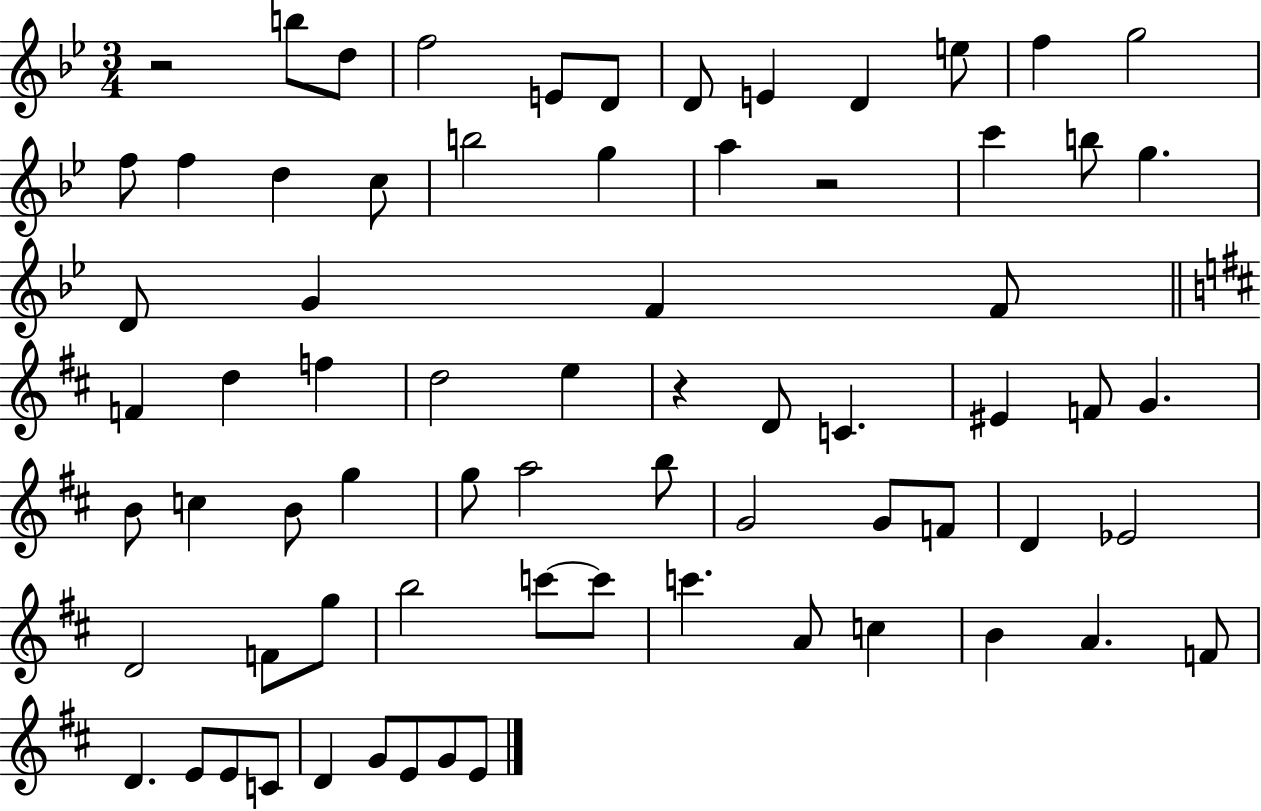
{
  \clef treble
  \numericTimeSignature
  \time 3/4
  \key bes \major
  r2 b''8 d''8 | f''2 e'8 d'8 | d'8 e'4 d'4 e''8 | f''4 g''2 | \break f''8 f''4 d''4 c''8 | b''2 g''4 | a''4 r2 | c'''4 b''8 g''4. | \break d'8 g'4 f'4 f'8 | \bar "||" \break \key b \minor f'4 d''4 f''4 | d''2 e''4 | r4 d'8 c'4. | eis'4 f'8 g'4. | \break b'8 c''4 b'8 g''4 | g''8 a''2 b''8 | g'2 g'8 f'8 | d'4 ees'2 | \break d'2 f'8 g''8 | b''2 c'''8~ c'''8 | c'''4. a'8 c''4 | b'4 a'4. f'8 | \break d'4. e'8 e'8 c'8 | d'4 g'8 e'8 g'8 e'8 | \bar "|."
}